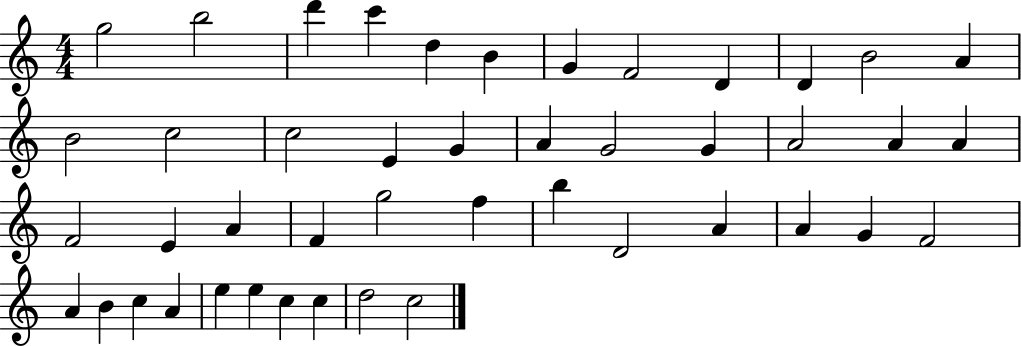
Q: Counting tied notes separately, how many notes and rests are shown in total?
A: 45